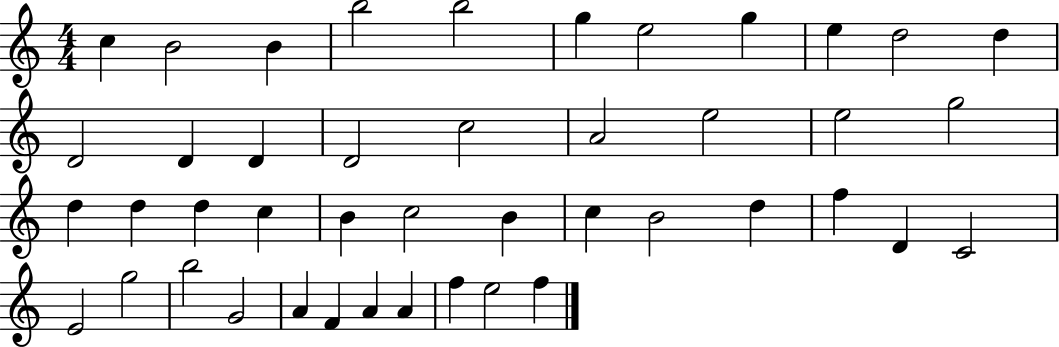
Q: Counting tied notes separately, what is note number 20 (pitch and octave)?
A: G5